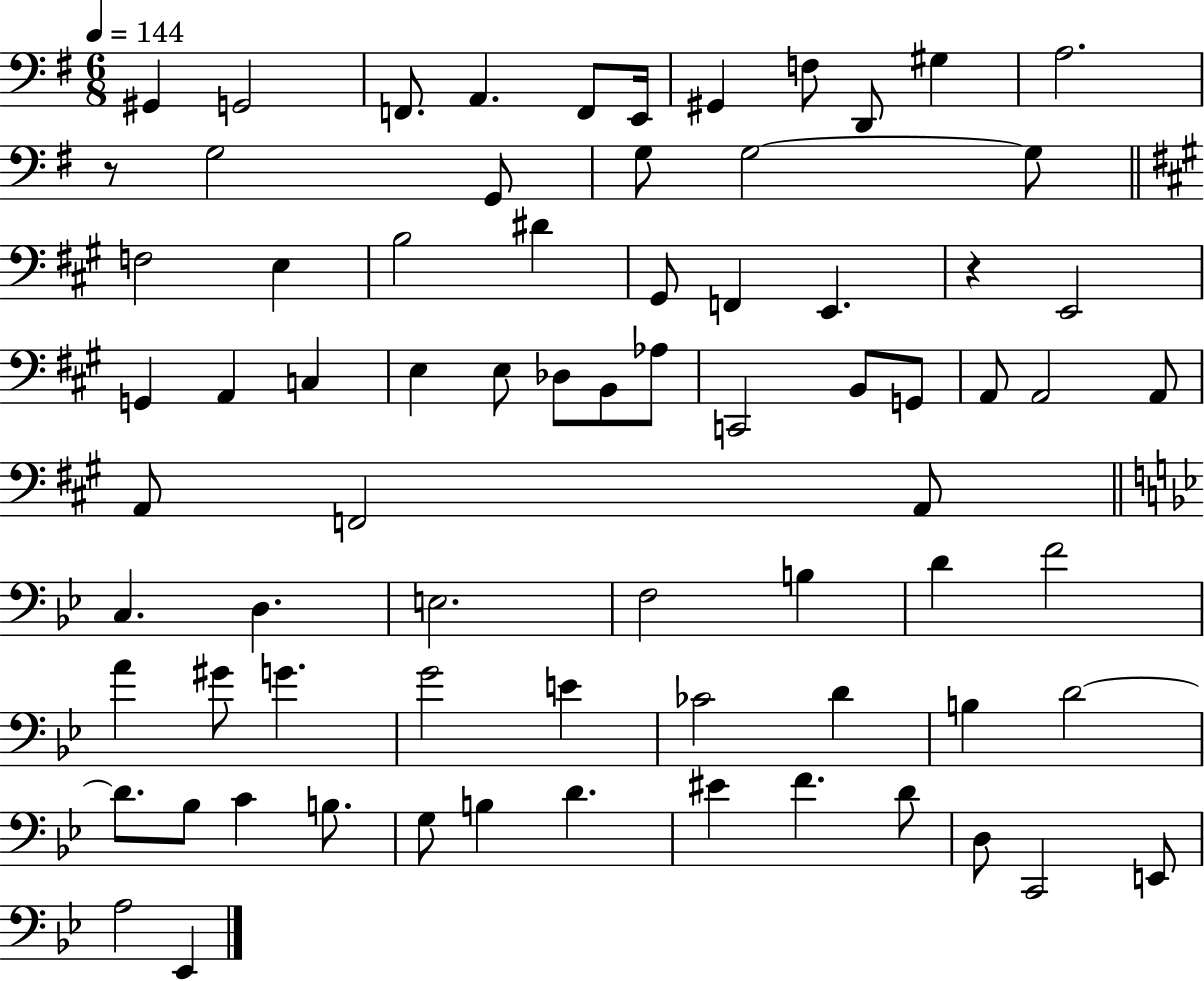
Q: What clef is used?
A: bass